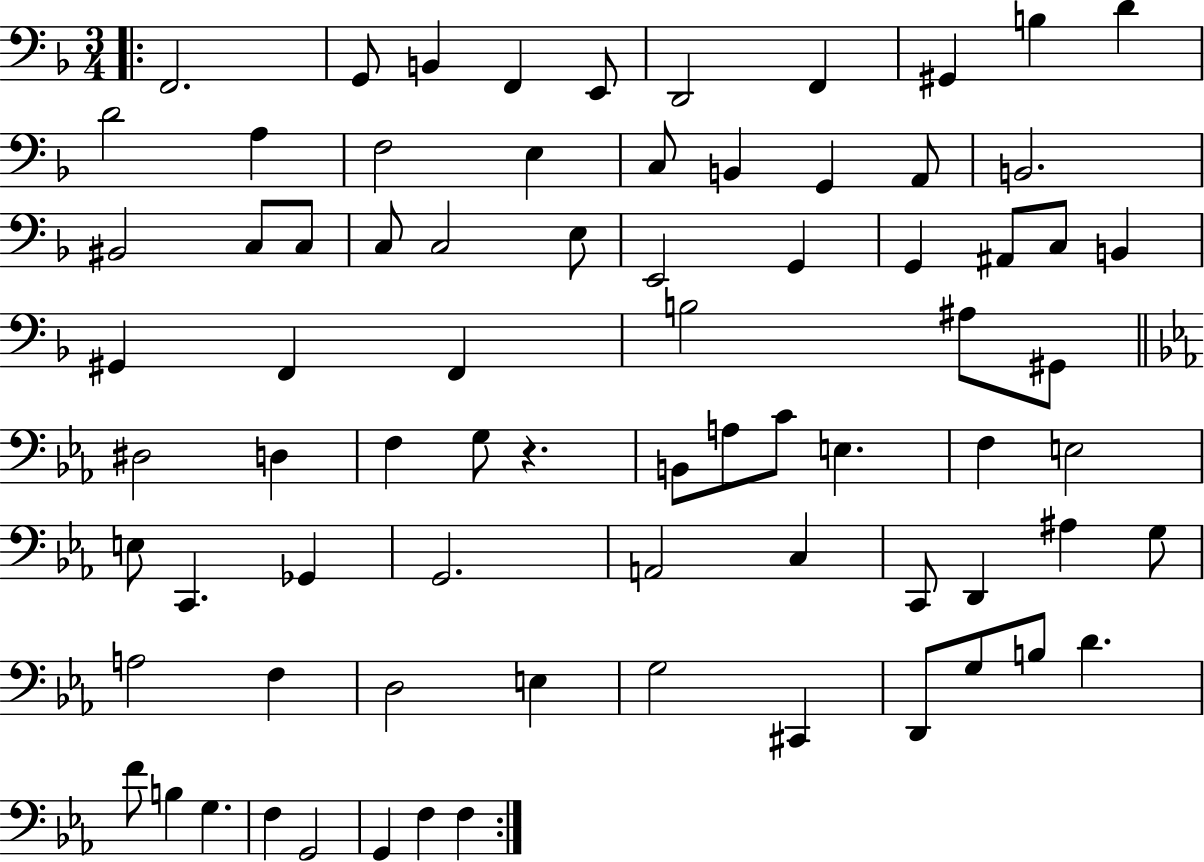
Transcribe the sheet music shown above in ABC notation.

X:1
T:
M:3/4
L:1/8
K:F clef=bass
|: F,,6 | G,, =B,,2 F,,2 E,, | D,,4 F,,2 | ^G,,2 =B,2 D2 |
D4 A,2 | F,4 E,2 | C, =B,,2 G,,2 A,, | =B,,6 |
^B,,4 C, C, | C, C,4 E, | E,,4 G,,2 | G,,2 ^A,, C, =B,,2 |
^G,,2 F,,2 F,,2 | =B,4 ^A, ^G,, ||
K:Eb clef=bass
^D,4 =D,2 | F,2 G, z3 | =B,, =A, C =E,3 | F,2 =E,4 |
=E, C,,3 _G,,2 | G,,6 | =A,,4 C,2 | C,, D,,2 ^A,2 G, |
=A,4 F,2 | D,4 =E,2 | G,4 ^C,,2 | D,, G, =B, D3 |
F =B,2 G,3 | F,2 G,,4 | G,,2 F,2 F,2 :|